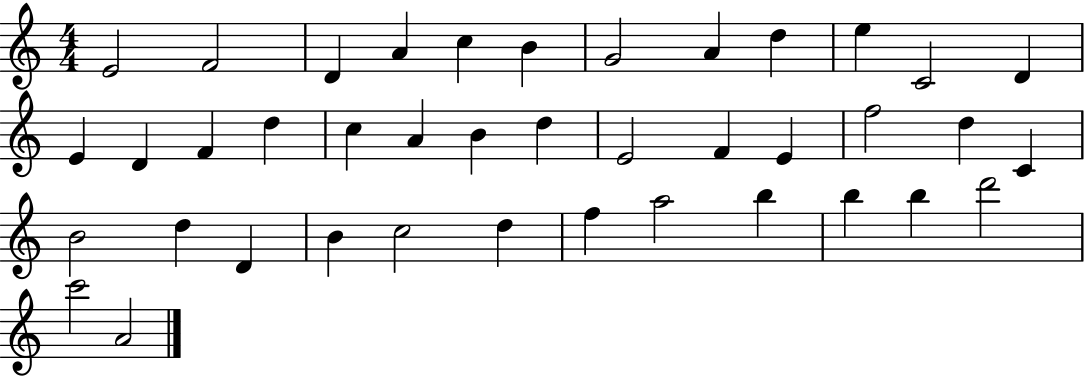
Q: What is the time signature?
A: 4/4